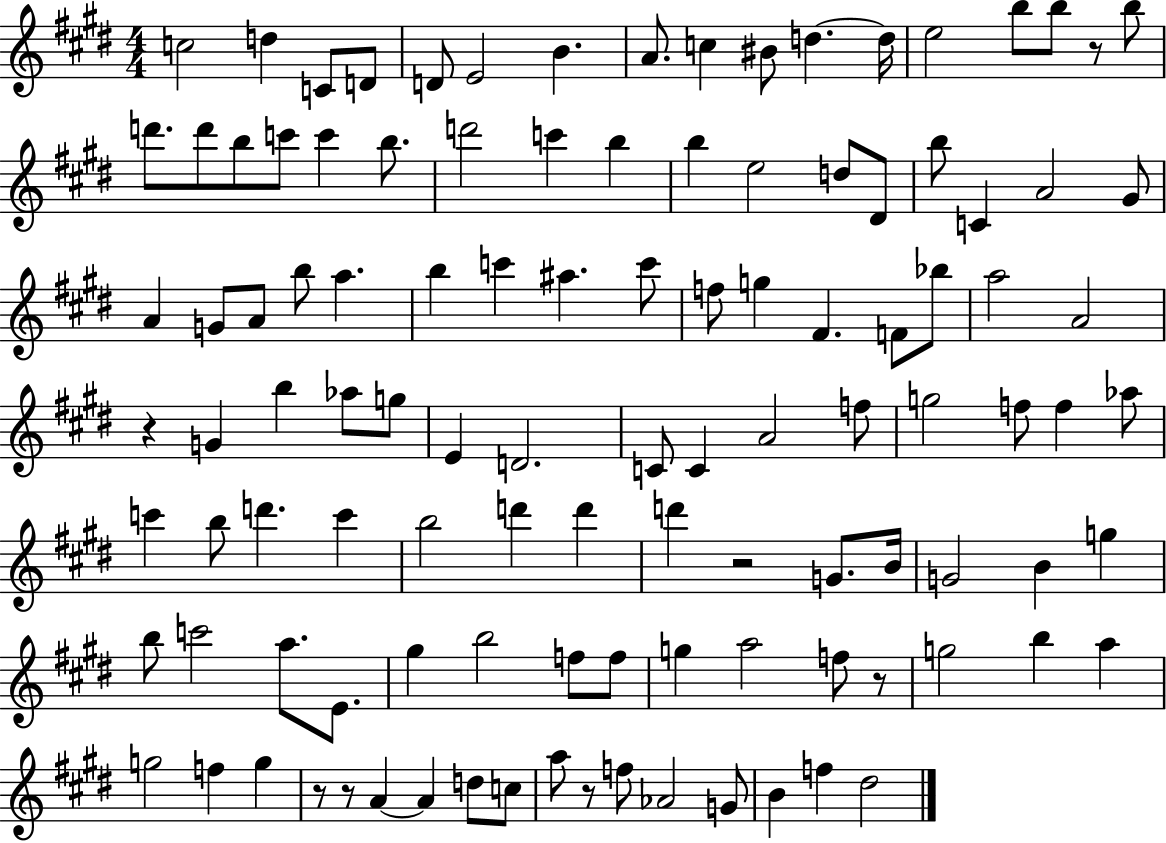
{
  \clef treble
  \numericTimeSignature
  \time 4/4
  \key e \major
  c''2 d''4 c'8 d'8 | d'8 e'2 b'4. | a'8. c''4 bis'8 d''4.~ d''16 | e''2 b''8 b''8 r8 b''8 | \break d'''8. d'''8 b''8 c'''8 c'''4 b''8. | d'''2 c'''4 b''4 | b''4 e''2 d''8 dis'8 | b''8 c'4 a'2 gis'8 | \break a'4 g'8 a'8 b''8 a''4. | b''4 c'''4 ais''4. c'''8 | f''8 g''4 fis'4. f'8 bes''8 | a''2 a'2 | \break r4 g'4 b''4 aes''8 g''8 | e'4 d'2. | c'8 c'4 a'2 f''8 | g''2 f''8 f''4 aes''8 | \break c'''4 b''8 d'''4. c'''4 | b''2 d'''4 d'''4 | d'''4 r2 g'8. b'16 | g'2 b'4 g''4 | \break b''8 c'''2 a''8. e'8. | gis''4 b''2 f''8 f''8 | g''4 a''2 f''8 r8 | g''2 b''4 a''4 | \break g''2 f''4 g''4 | r8 r8 a'4~ a'4 d''8 c''8 | a''8 r8 f''8 aes'2 g'8 | b'4 f''4 dis''2 | \break \bar "|."
}